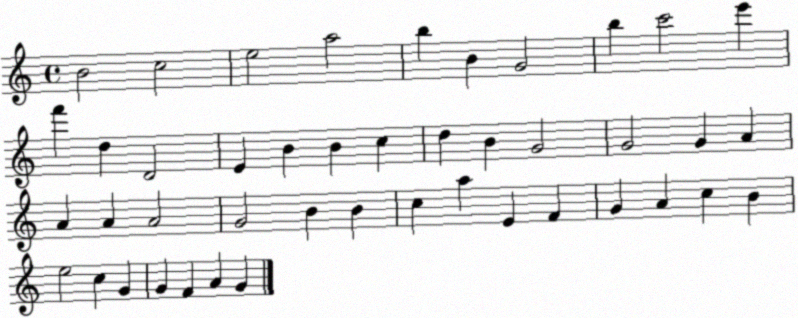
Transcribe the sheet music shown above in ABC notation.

X:1
T:
M:C
L:1/8
K:C
B4 c4 | e4 a4 | b2 B2 G4 | b2 c'4 e'2 |
f'2 d2 D4 | E2 B2 B2 c2 | d2 B2 G4 | G4 G2 A2 |
A2 A2 A4 | G4 B2 B2 | c2 a2 E2 F2 | G2 A2 c2 B2 |
e4 c2 G2 | G2 F2 A2 G2 |]